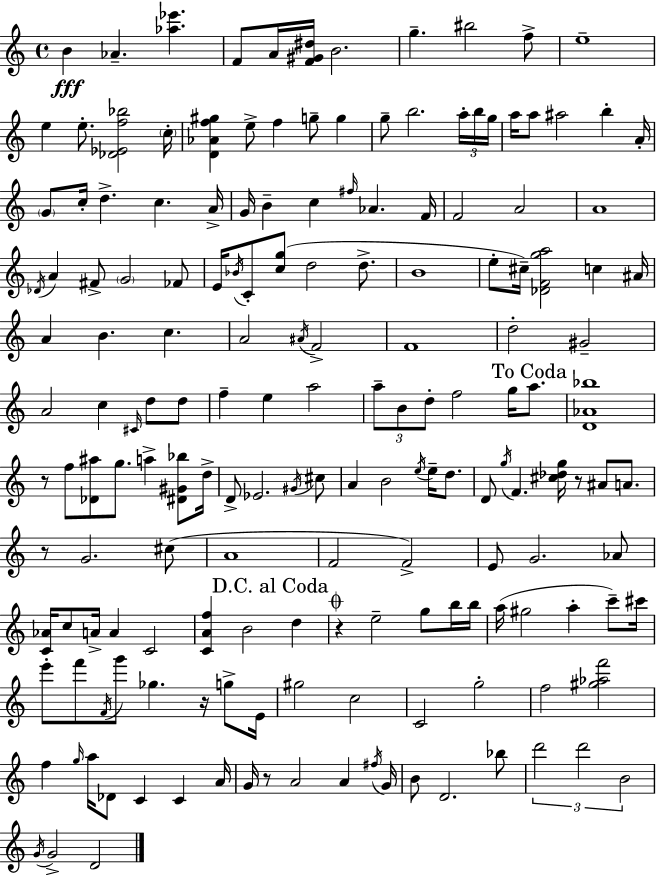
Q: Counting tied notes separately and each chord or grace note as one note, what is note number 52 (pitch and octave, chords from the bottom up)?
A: C4